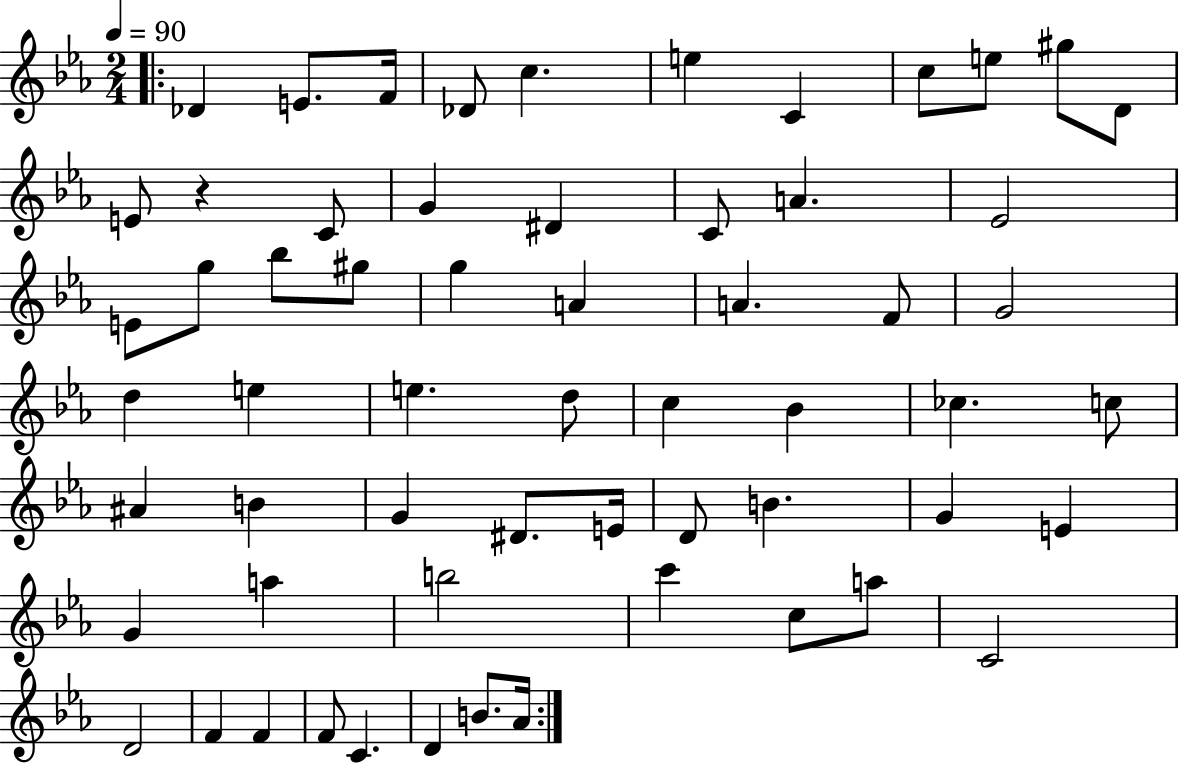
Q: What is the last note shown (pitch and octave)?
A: Ab4